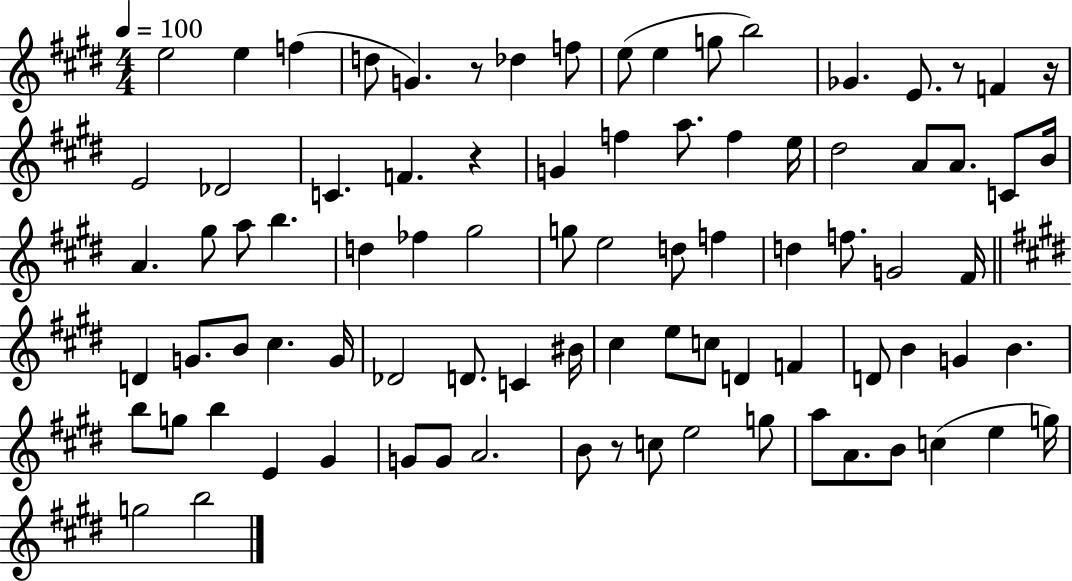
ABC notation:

X:1
T:
M:4/4
L:1/8
Q:1/4=100
K:E
e4 e2 (=f2 | =d =G3) z _d2 =f | (e e2 =g b4) | _G3 E3/2 z =F2 z/2 |
E4 _D4 | =C3 =F3 z2 | =G2 =f2 a3/2 =f2 e/2 | d4 A A3/2 =C B/2 |
A3 g a b3 | =d2 _f2 g4 | =g e4 =d =f2 | =d2 =f3/2 =G4 ^F/2 ||
K:E
=D2 =G3/2 B c3 =G/2 | _D4 =D3/2 =C2 ^B/2 | c2 e =c =D2 =F2 | =D B2 =G2 B3 |
b =g b2 E2 ^G2 | =G =G A6 | B z =c e4 =g | a A3/2 B (=c2 e2 =g/2) |
=g4 b4 |]